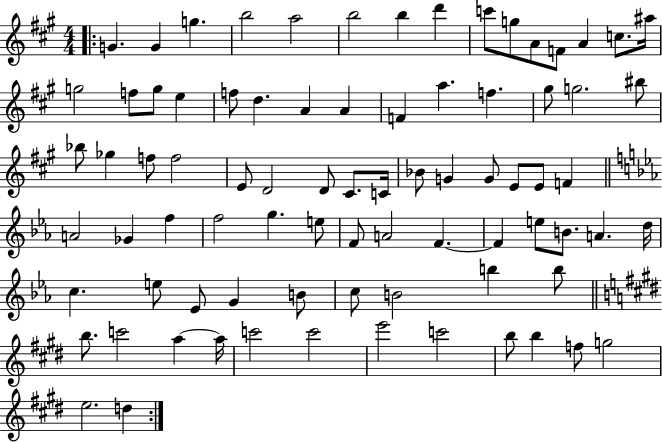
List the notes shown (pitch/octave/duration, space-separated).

G4/q. G4/q G5/q. B5/h A5/h B5/h B5/q D6/q C6/e G5/e A4/e F4/e A4/q C5/e. A#5/s G5/h F5/e G5/e E5/q F5/e D5/q. A4/q A4/q F4/q A5/q. F5/q. G#5/e G5/h. B#5/e Bb5/e Gb5/q F5/e F5/h E4/e D4/h D4/e C#4/e. C4/s Bb4/e G4/q G4/e E4/e E4/e F4/q A4/h Gb4/q F5/q F5/h G5/q. E5/e F4/e A4/h F4/q. F4/q E5/e B4/e. A4/q. D5/s C5/q. E5/e Eb4/e G4/q B4/e C5/e B4/h B5/q B5/e B5/e. C6/h A5/q A5/s C6/h C6/h E6/h C6/h B5/e B5/q F5/e G5/h E5/h. D5/q